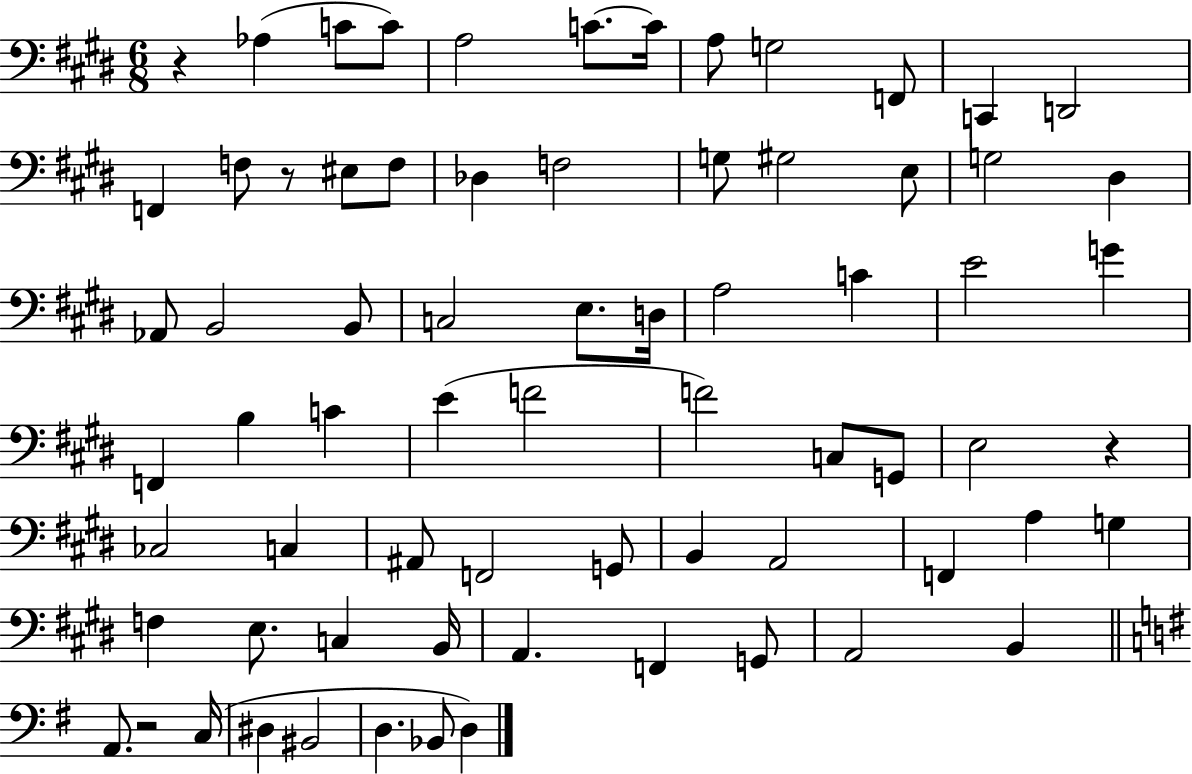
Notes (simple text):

R/q Ab3/q C4/e C4/e A3/h C4/e. C4/s A3/e G3/h F2/e C2/q D2/h F2/q F3/e R/e E#3/e F3/e Db3/q F3/h G3/e G#3/h E3/e G3/h D#3/q Ab2/e B2/h B2/e C3/h E3/e. D3/s A3/h C4/q E4/h G4/q F2/q B3/q C4/q E4/q F4/h F4/h C3/e G2/e E3/h R/q Cb3/h C3/q A#2/e F2/h G2/e B2/q A2/h F2/q A3/q G3/q F3/q E3/e. C3/q B2/s A2/q. F2/q G2/e A2/h B2/q A2/e. R/h C3/s D#3/q B#2/h D3/q. Bb2/e D3/q